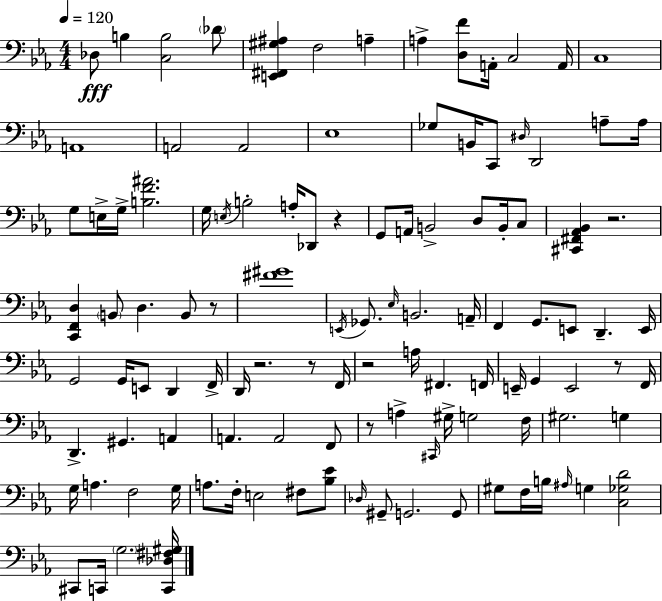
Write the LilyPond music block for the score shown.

{
  \clef bass
  \numericTimeSignature
  \time 4/4
  \key c \minor
  \tempo 4 = 120
  des8\fff b4 <c b>2 \parenthesize des'8 | <e, fis, gis ais>4 f2 a4-- | a4-> <d f'>8 a,16-. c2 a,16 | c1 | \break a,1 | a,2 a,2 | ees1 | ges8 b,16 c,8 \grace { dis16 } d,2 a8-- a16 | \break g8 e16-> g16-> <b f' ais'>2. | g16 \acciaccatura { e16 } b2-. a16-. des,8 r4 | g,8 a,16 b,2-> d8 b,16-. c8 | <cis, fis, aes, bes,>4 r2. | \break <c, f, d>4 \parenthesize b,8 d4. b,8 r8 | <fis' gis'>1 | \acciaccatura { e,16 } ges,8. \grace { ees16 } b,2. a,16-- | f,4 g,8. e,8 d,4.-- e,16 | \break g,2 g,16 e,8 d,4 f,16-> | d,16 r2. r8 f,16 | r2 a16 fis,4. f,16 | e,16-- g,4 e,2 r8 f,16 | \break d,4.-> gis,4. a,4 | a,4. a,2 f,8 | r8 a4-> \grace { cis,16 } gis16-> g2 f16 | gis2. g4 | \break g16 a4. f2 g16 | a8. f16-. e2 fis8 <bes ees'>8 | \grace { des16 } gis,8-- g,2. g,8 | gis8 f16 b16 \grace { ais16 } g4 <c ges d'>2 | \break cis,8 c,16 \parenthesize g2. <c, des fis gis>16 | \bar "|."
}